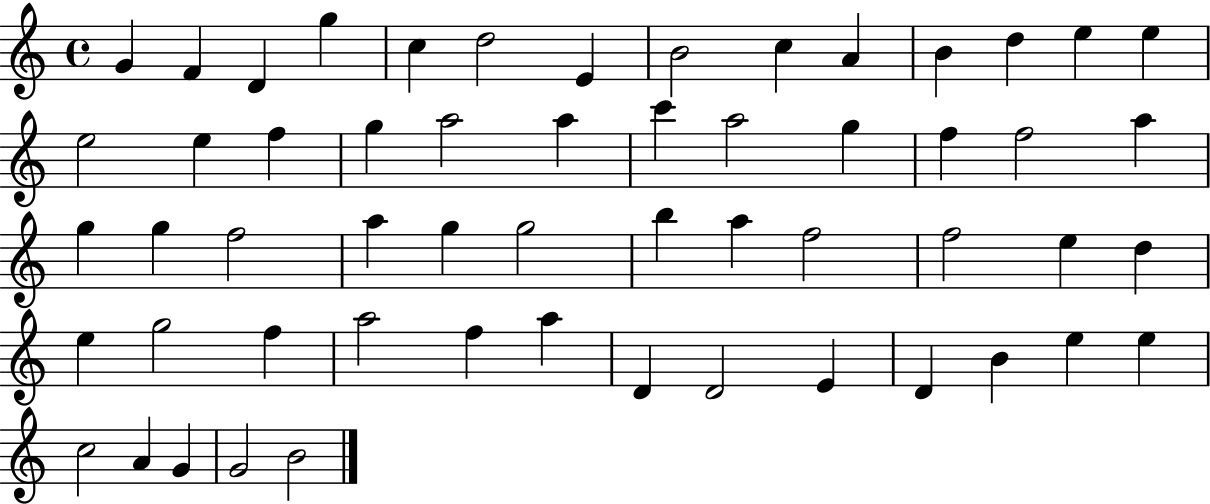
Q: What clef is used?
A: treble